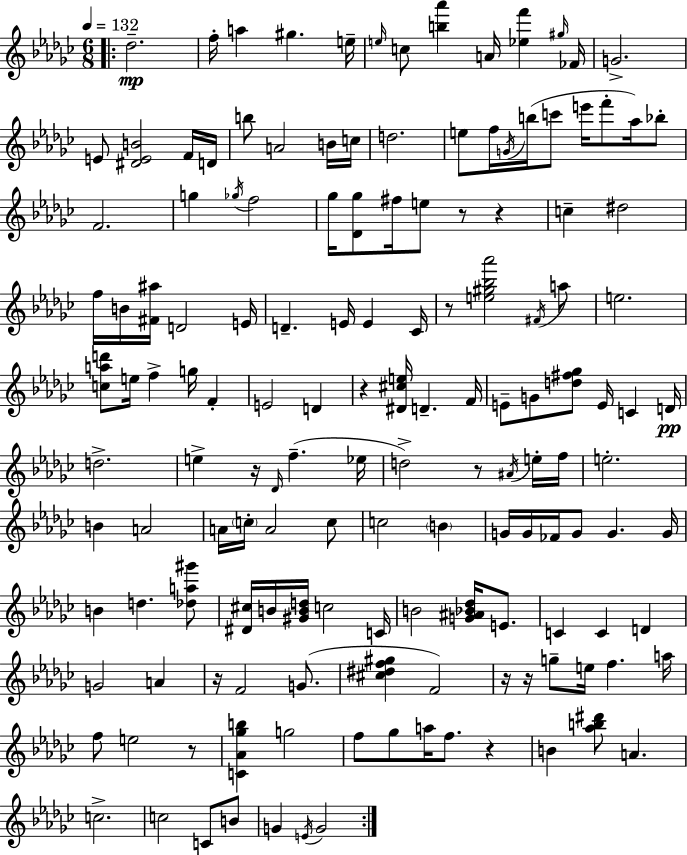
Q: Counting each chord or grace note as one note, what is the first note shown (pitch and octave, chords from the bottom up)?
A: Db5